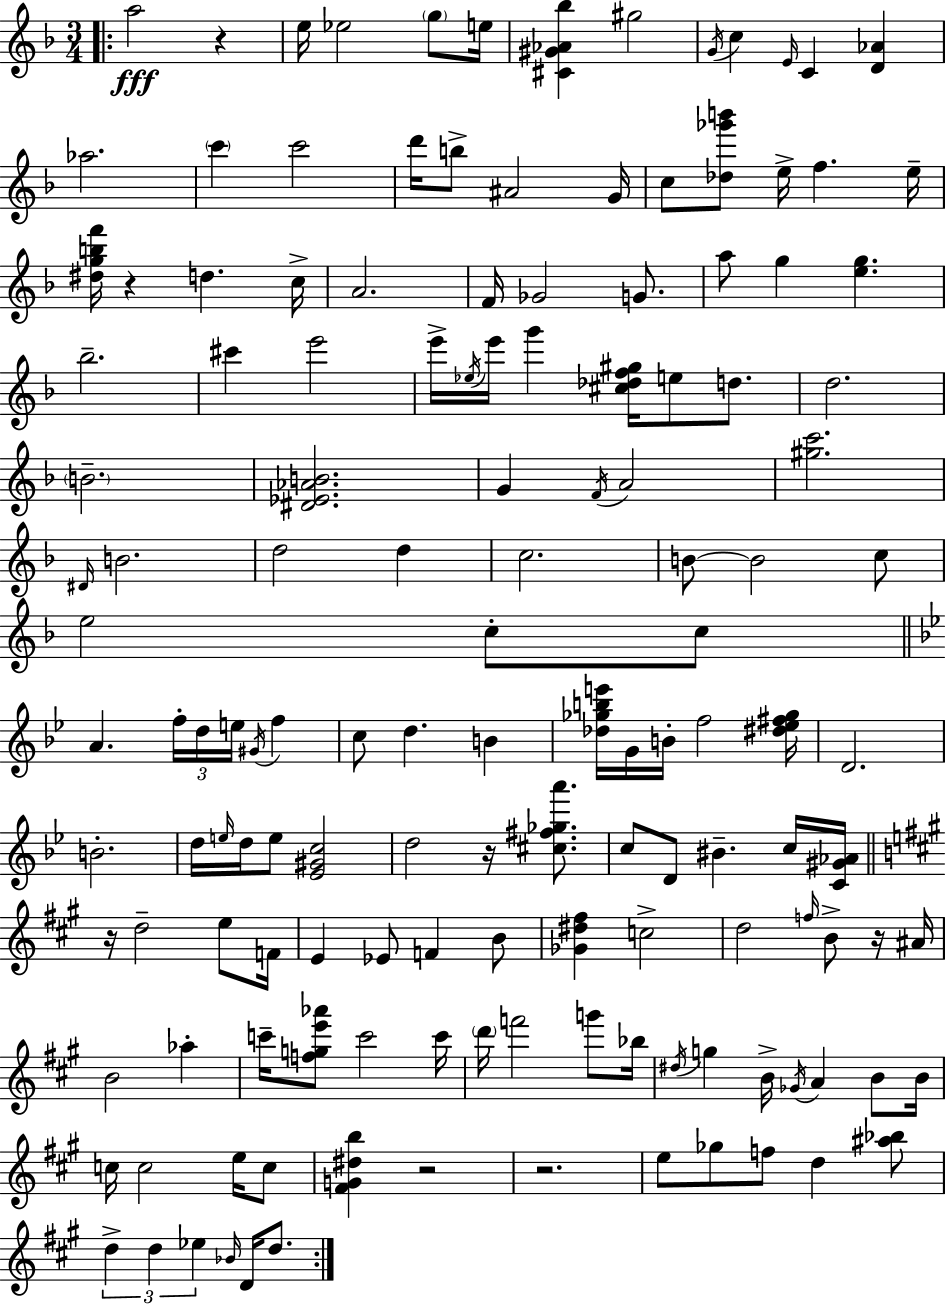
{
  \clef treble
  \numericTimeSignature
  \time 3/4
  \key f \major
  \repeat volta 2 { \bar ".|:" a''2\fff r4 | e''16 ees''2 \parenthesize g''8 e''16 | <cis' gis' aes' bes''>4 gis''2 | \acciaccatura { g'16 } c''4 \grace { e'16 } c'4 <d' aes'>4 | \break aes''2. | \parenthesize c'''4 c'''2 | d'''16 b''8-> ais'2 g'16 | c''8 <des'' ges''' b'''>8 e''16-> f''4. e''16-- | \break <dis'' g'' b'' f'''>16 r4 d''4. c''16-> | a'2. | f'16 ges'2 g'8. | a''8 g''4 <e'' g''>4. | \break bes''2.-- | cis'''4 e'''2 | e'''16-> \acciaccatura { ees''16 } e'''16 g'''4 <cis'' des'' f'' gis''>16 e''8 d''8. | d''2. | \break \parenthesize b'2.-- | <dis' ees' aes' b'>2. | g'4 \acciaccatura { f'16 } a'2 | <gis'' c'''>2. | \break \grace { dis'16 } b'2. | d''2 d''4 | c''2. | b'8~ b'2 c''8 | \break e''2 c''8-. c''8 | \bar "||" \break \key bes \major a'4. \tuplet 3/2 { f''16-. d''16 e''16 } \acciaccatura { gis'16 } f''4 | c''8 d''4. b'4 | <des'' ges'' b'' e'''>16 g'16 b'16-. f''2 <dis'' ees'' fis'' ges''>16 | d'2. | \break b'2.-. | d''16 \grace { e''16 } d''16 e''8 <ees' gis' c''>2 | d''2 r16 <cis'' fis'' ges'' a'''>8. | c''8 d'8 bis'4.-- c''16 <c' gis' aes'>16 | \break \bar "||" \break \key a \major r16 d''2-- e''8 f'16 | e'4 ees'8 f'4 b'8 | <ges' dis'' fis''>4 c''2-> | d''2 \grace { f''16 } b'8-> r16 ais'16 | \break b'2 aes''4-. | c'''16-- <f'' g'' e''' aes'''>8 c'''2 c'''16 | \parenthesize d'''16 f'''2 g'''8 bes''16 | \acciaccatura { dis''16 } g''4 b'16-> \acciaccatura { ges'16 } a'4 b'8 b'16 | \break c''16 c''2 e''16 c''8 | <fis' g' dis'' b''>4 r2 | r2. | e''8 ges''8 f''8 d''4 <ais'' bes''>8 | \break \tuplet 3/2 { d''4-> d''4 ees''4 } \grace { bes'16 } d'16 d''8. | }
}